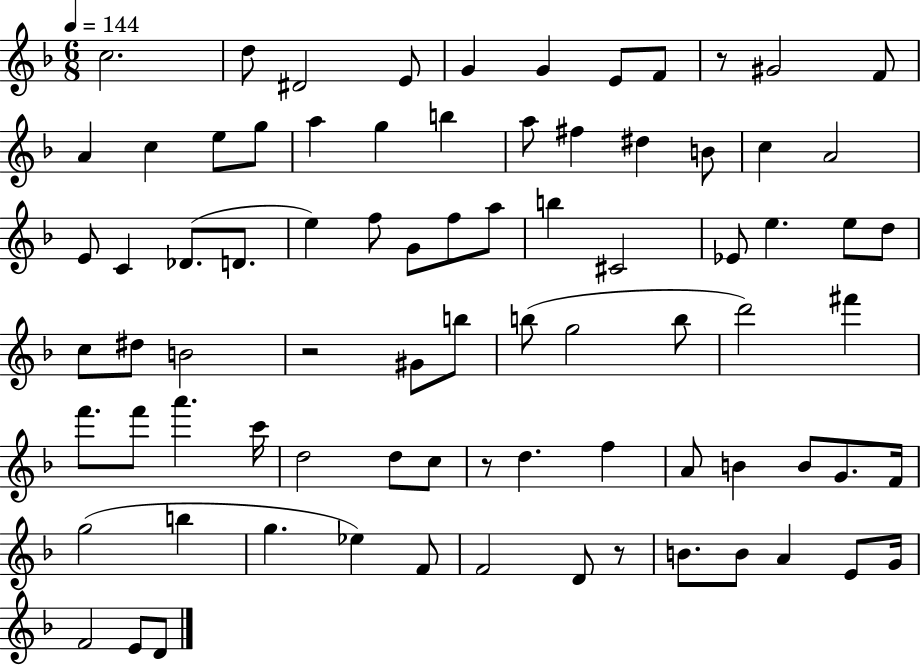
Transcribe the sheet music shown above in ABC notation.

X:1
T:
M:6/8
L:1/8
Q:1/4=144
K:F
c6 | d ^D4 E | G2 G2 E F | z ^G4 F |
A2 c2 e g | a2 g2 =b2 | a ^f2 ^d2 =B | c2 A4 |
E C2 (_D3/2 =D3/2 | e2) f G f a | =b2 ^C4 | _E =e3 =e d |
c ^d =B4 | z4 ^G =b | (=b g4 =b | d'4) ^f'2 |
f'3/2 f' a'3 c'/2 | d4 d c | z d3 f2 | A =B2 =B G3/2 F/2 |
(g4 =b2 | g3 _e2) F | F4 D z | =B3/2 =B A2 E G/2 |
F4 E D |]